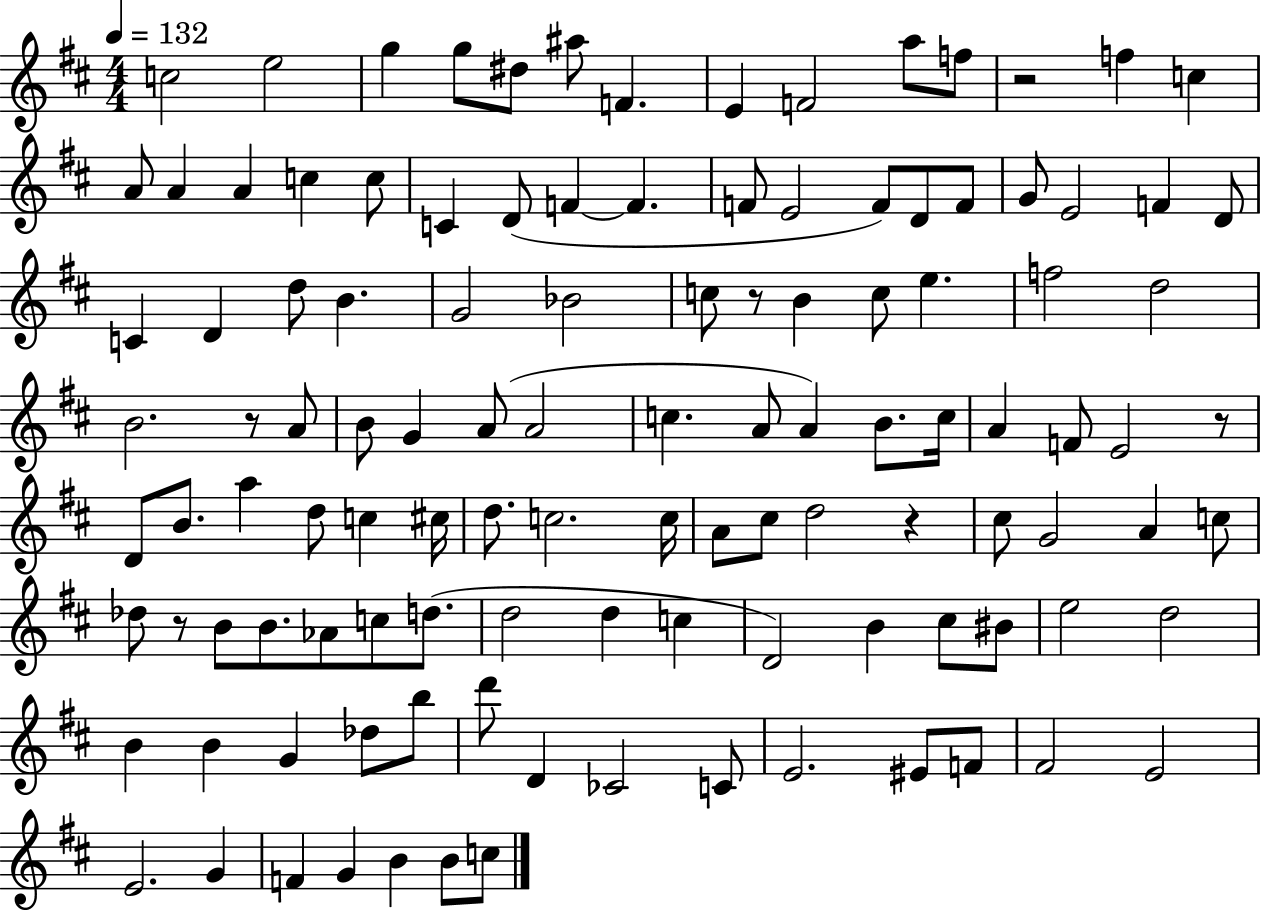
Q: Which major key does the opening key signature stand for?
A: D major